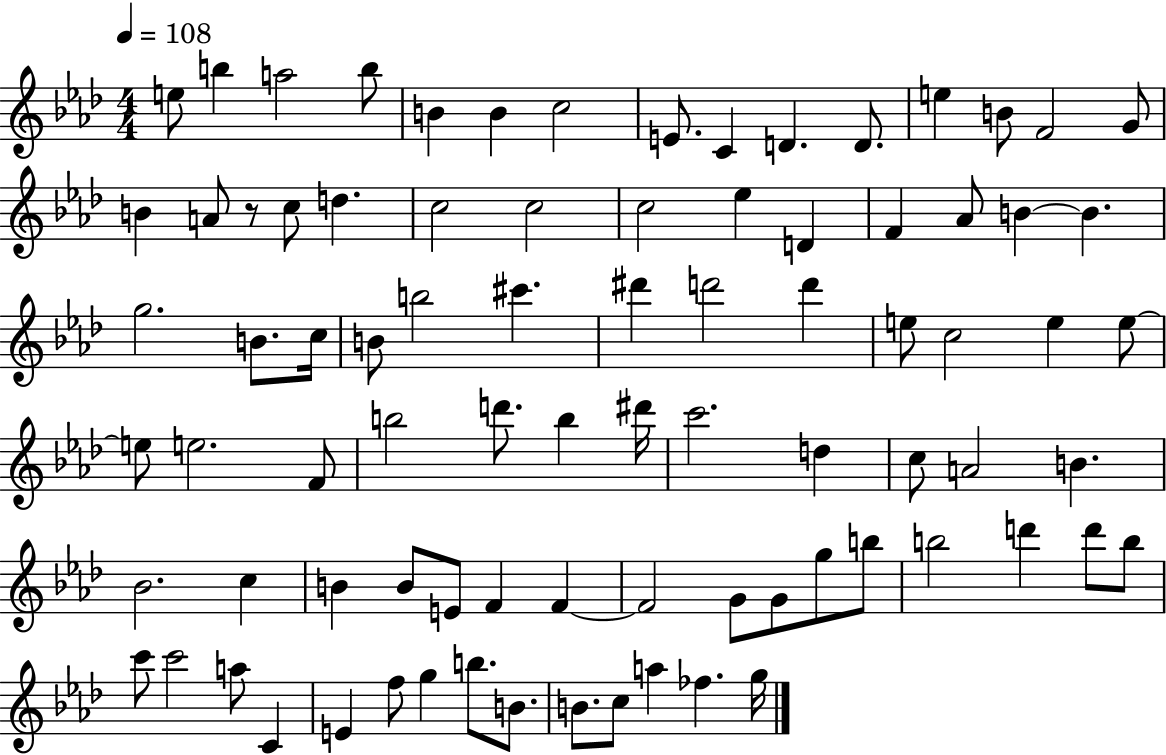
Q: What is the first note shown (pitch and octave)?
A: E5